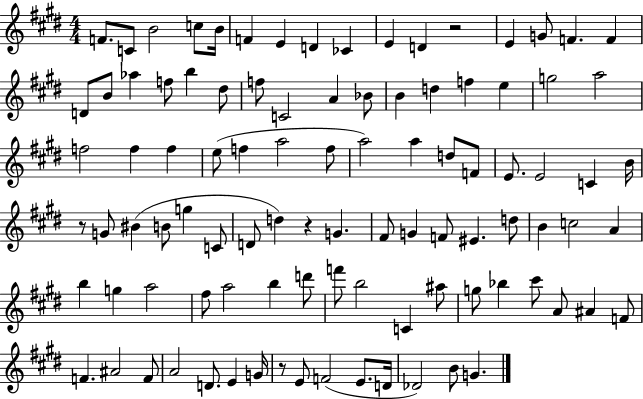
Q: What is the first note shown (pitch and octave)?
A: F4